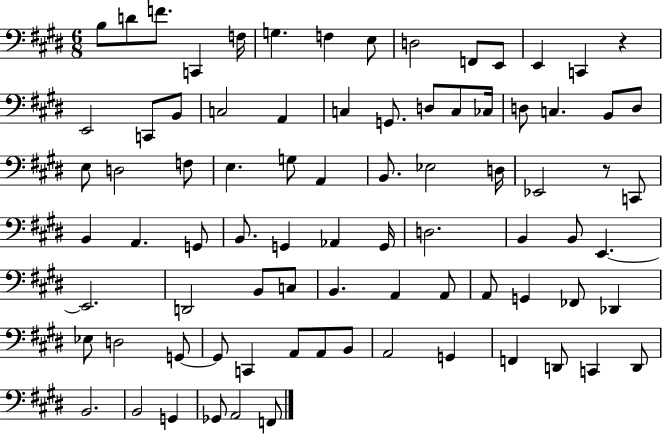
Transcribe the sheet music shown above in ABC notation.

X:1
T:
M:6/8
L:1/8
K:E clef=bass
B, =D =F3/2 =C,,2 =F,/2 | =G,3 =F,2 E, | =D,4 =F,, E,, | E,,2 =C,,2 z2 |
E,,4 =C,, B,, | =C,4 A,,2 | =C,2 =G,,3/2 =D, =C, _C,/2 | =D, =C,3 B,, =D, |
E, =D,4 =F, | E,3 =G, A,,2 | B,,3/2 _E,4 =D,/2 | _E,,4 z =C,, |
B,,2 A,,3 =G,, | B,,3/2 =G,,2 _A,,2 =G,,/2 | =D,6 | B,,2 B,, E,,3- |
E,,6 | =D,,4 B,, =C, | B,,3 A,,2 A,, | A,, =G,,2 _F,, _D,,2 |
_E, =D,4 =G,,- | =G,, =C,,2 A,, A,, B,, | A,,4 =G,,2 | =F,,2 =D,, =C,,2 =D,, |
B,,6 | B,,4 =G,,2 | _G,, A,,4 =F,, |]